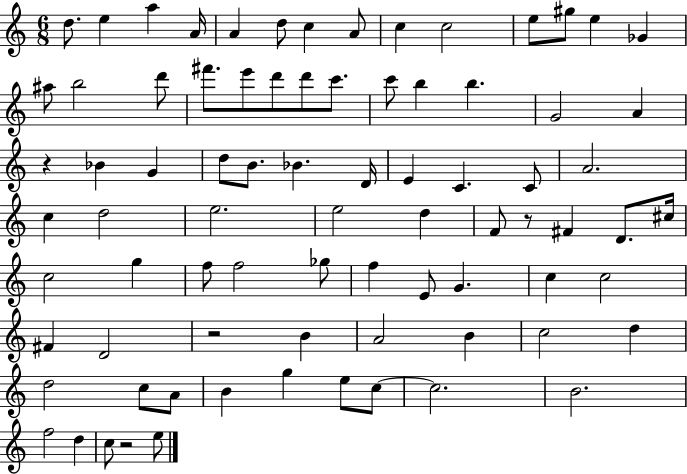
{
  \clef treble
  \numericTimeSignature
  \time 6/8
  \key c \major
  d''8. e''4 a''4 a'16 | a'4 d''8 c''4 a'8 | c''4 c''2 | e''8 gis''8 e''4 ges'4 | \break ais''8 b''2 d'''8 | fis'''8. e'''8 d'''8 d'''8 c'''8. | c'''8 b''4 b''4. | g'2 a'4 | \break r4 bes'4 g'4 | d''8 b'8. bes'4. d'16 | e'4 c'4. c'8 | a'2. | \break c''4 d''2 | e''2. | e''2 d''4 | f'8 r8 fis'4 d'8. cis''16 | \break c''2 g''4 | f''8 f''2 ges''8 | f''4 e'8 g'4. | c''4 c''2 | \break fis'4 d'2 | r2 b'4 | a'2 b'4 | c''2 d''4 | \break d''2 c''8 a'8 | b'4 g''4 e''8 c''8~ | c''2. | b'2. | \break f''2 d''4 | c''8 r2 e''8 | \bar "|."
}